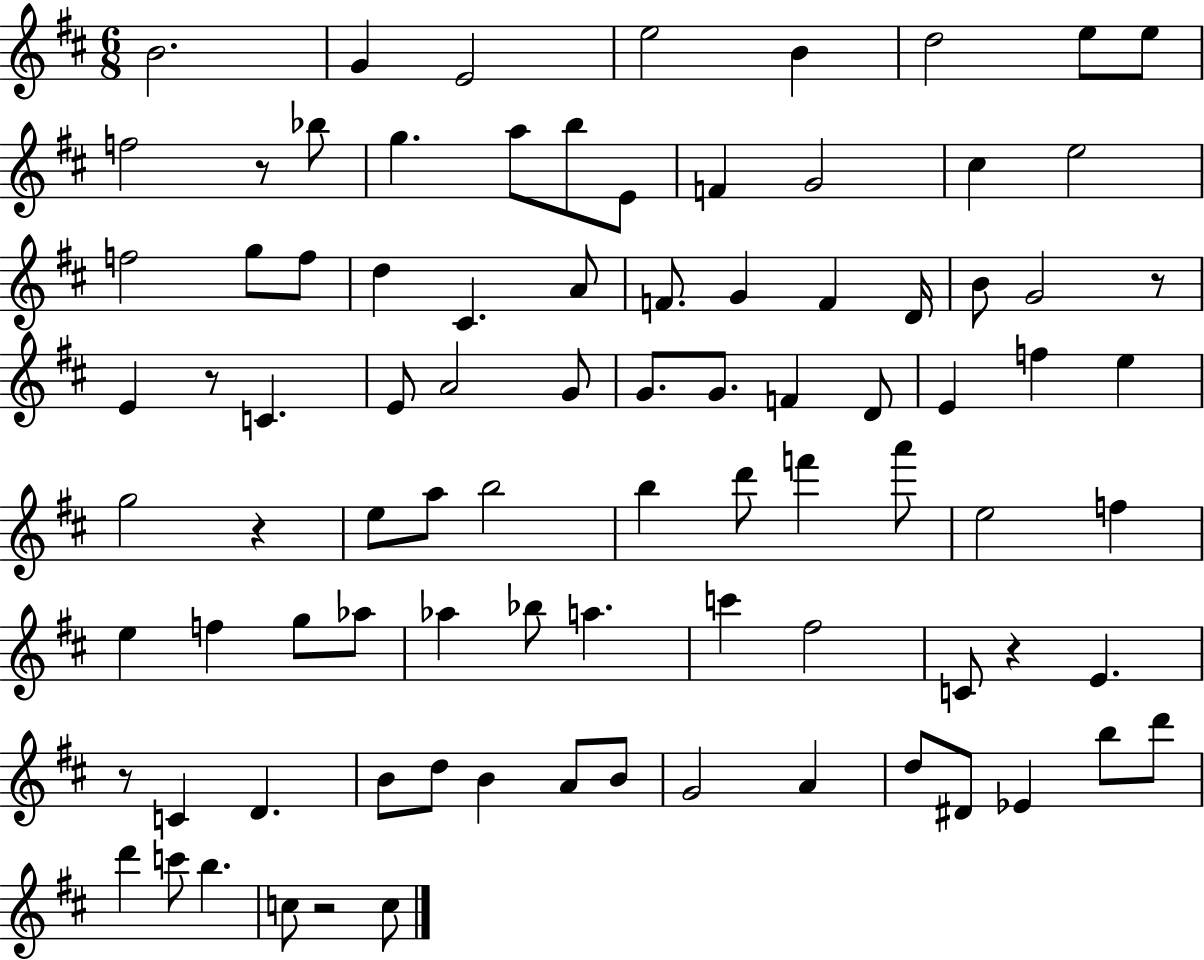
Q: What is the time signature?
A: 6/8